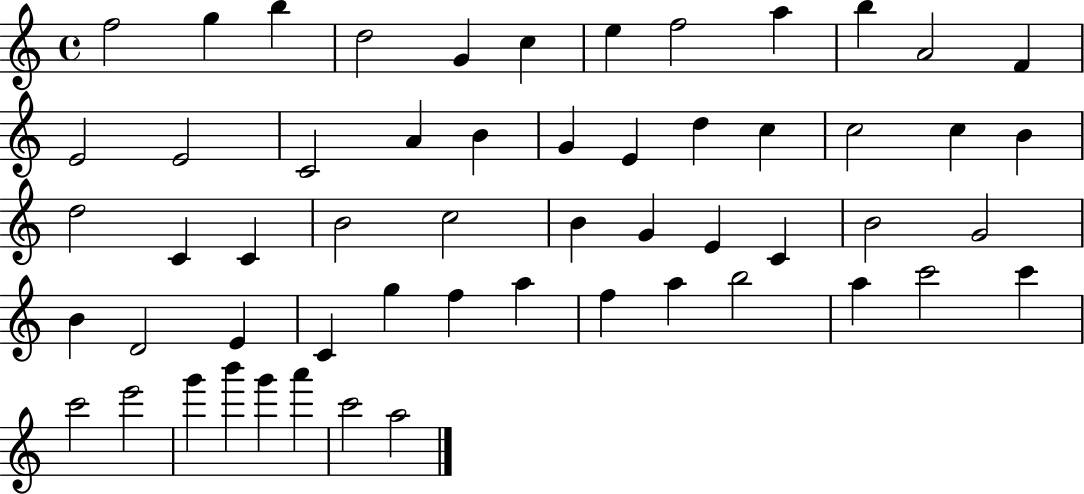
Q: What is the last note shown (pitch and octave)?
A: A5